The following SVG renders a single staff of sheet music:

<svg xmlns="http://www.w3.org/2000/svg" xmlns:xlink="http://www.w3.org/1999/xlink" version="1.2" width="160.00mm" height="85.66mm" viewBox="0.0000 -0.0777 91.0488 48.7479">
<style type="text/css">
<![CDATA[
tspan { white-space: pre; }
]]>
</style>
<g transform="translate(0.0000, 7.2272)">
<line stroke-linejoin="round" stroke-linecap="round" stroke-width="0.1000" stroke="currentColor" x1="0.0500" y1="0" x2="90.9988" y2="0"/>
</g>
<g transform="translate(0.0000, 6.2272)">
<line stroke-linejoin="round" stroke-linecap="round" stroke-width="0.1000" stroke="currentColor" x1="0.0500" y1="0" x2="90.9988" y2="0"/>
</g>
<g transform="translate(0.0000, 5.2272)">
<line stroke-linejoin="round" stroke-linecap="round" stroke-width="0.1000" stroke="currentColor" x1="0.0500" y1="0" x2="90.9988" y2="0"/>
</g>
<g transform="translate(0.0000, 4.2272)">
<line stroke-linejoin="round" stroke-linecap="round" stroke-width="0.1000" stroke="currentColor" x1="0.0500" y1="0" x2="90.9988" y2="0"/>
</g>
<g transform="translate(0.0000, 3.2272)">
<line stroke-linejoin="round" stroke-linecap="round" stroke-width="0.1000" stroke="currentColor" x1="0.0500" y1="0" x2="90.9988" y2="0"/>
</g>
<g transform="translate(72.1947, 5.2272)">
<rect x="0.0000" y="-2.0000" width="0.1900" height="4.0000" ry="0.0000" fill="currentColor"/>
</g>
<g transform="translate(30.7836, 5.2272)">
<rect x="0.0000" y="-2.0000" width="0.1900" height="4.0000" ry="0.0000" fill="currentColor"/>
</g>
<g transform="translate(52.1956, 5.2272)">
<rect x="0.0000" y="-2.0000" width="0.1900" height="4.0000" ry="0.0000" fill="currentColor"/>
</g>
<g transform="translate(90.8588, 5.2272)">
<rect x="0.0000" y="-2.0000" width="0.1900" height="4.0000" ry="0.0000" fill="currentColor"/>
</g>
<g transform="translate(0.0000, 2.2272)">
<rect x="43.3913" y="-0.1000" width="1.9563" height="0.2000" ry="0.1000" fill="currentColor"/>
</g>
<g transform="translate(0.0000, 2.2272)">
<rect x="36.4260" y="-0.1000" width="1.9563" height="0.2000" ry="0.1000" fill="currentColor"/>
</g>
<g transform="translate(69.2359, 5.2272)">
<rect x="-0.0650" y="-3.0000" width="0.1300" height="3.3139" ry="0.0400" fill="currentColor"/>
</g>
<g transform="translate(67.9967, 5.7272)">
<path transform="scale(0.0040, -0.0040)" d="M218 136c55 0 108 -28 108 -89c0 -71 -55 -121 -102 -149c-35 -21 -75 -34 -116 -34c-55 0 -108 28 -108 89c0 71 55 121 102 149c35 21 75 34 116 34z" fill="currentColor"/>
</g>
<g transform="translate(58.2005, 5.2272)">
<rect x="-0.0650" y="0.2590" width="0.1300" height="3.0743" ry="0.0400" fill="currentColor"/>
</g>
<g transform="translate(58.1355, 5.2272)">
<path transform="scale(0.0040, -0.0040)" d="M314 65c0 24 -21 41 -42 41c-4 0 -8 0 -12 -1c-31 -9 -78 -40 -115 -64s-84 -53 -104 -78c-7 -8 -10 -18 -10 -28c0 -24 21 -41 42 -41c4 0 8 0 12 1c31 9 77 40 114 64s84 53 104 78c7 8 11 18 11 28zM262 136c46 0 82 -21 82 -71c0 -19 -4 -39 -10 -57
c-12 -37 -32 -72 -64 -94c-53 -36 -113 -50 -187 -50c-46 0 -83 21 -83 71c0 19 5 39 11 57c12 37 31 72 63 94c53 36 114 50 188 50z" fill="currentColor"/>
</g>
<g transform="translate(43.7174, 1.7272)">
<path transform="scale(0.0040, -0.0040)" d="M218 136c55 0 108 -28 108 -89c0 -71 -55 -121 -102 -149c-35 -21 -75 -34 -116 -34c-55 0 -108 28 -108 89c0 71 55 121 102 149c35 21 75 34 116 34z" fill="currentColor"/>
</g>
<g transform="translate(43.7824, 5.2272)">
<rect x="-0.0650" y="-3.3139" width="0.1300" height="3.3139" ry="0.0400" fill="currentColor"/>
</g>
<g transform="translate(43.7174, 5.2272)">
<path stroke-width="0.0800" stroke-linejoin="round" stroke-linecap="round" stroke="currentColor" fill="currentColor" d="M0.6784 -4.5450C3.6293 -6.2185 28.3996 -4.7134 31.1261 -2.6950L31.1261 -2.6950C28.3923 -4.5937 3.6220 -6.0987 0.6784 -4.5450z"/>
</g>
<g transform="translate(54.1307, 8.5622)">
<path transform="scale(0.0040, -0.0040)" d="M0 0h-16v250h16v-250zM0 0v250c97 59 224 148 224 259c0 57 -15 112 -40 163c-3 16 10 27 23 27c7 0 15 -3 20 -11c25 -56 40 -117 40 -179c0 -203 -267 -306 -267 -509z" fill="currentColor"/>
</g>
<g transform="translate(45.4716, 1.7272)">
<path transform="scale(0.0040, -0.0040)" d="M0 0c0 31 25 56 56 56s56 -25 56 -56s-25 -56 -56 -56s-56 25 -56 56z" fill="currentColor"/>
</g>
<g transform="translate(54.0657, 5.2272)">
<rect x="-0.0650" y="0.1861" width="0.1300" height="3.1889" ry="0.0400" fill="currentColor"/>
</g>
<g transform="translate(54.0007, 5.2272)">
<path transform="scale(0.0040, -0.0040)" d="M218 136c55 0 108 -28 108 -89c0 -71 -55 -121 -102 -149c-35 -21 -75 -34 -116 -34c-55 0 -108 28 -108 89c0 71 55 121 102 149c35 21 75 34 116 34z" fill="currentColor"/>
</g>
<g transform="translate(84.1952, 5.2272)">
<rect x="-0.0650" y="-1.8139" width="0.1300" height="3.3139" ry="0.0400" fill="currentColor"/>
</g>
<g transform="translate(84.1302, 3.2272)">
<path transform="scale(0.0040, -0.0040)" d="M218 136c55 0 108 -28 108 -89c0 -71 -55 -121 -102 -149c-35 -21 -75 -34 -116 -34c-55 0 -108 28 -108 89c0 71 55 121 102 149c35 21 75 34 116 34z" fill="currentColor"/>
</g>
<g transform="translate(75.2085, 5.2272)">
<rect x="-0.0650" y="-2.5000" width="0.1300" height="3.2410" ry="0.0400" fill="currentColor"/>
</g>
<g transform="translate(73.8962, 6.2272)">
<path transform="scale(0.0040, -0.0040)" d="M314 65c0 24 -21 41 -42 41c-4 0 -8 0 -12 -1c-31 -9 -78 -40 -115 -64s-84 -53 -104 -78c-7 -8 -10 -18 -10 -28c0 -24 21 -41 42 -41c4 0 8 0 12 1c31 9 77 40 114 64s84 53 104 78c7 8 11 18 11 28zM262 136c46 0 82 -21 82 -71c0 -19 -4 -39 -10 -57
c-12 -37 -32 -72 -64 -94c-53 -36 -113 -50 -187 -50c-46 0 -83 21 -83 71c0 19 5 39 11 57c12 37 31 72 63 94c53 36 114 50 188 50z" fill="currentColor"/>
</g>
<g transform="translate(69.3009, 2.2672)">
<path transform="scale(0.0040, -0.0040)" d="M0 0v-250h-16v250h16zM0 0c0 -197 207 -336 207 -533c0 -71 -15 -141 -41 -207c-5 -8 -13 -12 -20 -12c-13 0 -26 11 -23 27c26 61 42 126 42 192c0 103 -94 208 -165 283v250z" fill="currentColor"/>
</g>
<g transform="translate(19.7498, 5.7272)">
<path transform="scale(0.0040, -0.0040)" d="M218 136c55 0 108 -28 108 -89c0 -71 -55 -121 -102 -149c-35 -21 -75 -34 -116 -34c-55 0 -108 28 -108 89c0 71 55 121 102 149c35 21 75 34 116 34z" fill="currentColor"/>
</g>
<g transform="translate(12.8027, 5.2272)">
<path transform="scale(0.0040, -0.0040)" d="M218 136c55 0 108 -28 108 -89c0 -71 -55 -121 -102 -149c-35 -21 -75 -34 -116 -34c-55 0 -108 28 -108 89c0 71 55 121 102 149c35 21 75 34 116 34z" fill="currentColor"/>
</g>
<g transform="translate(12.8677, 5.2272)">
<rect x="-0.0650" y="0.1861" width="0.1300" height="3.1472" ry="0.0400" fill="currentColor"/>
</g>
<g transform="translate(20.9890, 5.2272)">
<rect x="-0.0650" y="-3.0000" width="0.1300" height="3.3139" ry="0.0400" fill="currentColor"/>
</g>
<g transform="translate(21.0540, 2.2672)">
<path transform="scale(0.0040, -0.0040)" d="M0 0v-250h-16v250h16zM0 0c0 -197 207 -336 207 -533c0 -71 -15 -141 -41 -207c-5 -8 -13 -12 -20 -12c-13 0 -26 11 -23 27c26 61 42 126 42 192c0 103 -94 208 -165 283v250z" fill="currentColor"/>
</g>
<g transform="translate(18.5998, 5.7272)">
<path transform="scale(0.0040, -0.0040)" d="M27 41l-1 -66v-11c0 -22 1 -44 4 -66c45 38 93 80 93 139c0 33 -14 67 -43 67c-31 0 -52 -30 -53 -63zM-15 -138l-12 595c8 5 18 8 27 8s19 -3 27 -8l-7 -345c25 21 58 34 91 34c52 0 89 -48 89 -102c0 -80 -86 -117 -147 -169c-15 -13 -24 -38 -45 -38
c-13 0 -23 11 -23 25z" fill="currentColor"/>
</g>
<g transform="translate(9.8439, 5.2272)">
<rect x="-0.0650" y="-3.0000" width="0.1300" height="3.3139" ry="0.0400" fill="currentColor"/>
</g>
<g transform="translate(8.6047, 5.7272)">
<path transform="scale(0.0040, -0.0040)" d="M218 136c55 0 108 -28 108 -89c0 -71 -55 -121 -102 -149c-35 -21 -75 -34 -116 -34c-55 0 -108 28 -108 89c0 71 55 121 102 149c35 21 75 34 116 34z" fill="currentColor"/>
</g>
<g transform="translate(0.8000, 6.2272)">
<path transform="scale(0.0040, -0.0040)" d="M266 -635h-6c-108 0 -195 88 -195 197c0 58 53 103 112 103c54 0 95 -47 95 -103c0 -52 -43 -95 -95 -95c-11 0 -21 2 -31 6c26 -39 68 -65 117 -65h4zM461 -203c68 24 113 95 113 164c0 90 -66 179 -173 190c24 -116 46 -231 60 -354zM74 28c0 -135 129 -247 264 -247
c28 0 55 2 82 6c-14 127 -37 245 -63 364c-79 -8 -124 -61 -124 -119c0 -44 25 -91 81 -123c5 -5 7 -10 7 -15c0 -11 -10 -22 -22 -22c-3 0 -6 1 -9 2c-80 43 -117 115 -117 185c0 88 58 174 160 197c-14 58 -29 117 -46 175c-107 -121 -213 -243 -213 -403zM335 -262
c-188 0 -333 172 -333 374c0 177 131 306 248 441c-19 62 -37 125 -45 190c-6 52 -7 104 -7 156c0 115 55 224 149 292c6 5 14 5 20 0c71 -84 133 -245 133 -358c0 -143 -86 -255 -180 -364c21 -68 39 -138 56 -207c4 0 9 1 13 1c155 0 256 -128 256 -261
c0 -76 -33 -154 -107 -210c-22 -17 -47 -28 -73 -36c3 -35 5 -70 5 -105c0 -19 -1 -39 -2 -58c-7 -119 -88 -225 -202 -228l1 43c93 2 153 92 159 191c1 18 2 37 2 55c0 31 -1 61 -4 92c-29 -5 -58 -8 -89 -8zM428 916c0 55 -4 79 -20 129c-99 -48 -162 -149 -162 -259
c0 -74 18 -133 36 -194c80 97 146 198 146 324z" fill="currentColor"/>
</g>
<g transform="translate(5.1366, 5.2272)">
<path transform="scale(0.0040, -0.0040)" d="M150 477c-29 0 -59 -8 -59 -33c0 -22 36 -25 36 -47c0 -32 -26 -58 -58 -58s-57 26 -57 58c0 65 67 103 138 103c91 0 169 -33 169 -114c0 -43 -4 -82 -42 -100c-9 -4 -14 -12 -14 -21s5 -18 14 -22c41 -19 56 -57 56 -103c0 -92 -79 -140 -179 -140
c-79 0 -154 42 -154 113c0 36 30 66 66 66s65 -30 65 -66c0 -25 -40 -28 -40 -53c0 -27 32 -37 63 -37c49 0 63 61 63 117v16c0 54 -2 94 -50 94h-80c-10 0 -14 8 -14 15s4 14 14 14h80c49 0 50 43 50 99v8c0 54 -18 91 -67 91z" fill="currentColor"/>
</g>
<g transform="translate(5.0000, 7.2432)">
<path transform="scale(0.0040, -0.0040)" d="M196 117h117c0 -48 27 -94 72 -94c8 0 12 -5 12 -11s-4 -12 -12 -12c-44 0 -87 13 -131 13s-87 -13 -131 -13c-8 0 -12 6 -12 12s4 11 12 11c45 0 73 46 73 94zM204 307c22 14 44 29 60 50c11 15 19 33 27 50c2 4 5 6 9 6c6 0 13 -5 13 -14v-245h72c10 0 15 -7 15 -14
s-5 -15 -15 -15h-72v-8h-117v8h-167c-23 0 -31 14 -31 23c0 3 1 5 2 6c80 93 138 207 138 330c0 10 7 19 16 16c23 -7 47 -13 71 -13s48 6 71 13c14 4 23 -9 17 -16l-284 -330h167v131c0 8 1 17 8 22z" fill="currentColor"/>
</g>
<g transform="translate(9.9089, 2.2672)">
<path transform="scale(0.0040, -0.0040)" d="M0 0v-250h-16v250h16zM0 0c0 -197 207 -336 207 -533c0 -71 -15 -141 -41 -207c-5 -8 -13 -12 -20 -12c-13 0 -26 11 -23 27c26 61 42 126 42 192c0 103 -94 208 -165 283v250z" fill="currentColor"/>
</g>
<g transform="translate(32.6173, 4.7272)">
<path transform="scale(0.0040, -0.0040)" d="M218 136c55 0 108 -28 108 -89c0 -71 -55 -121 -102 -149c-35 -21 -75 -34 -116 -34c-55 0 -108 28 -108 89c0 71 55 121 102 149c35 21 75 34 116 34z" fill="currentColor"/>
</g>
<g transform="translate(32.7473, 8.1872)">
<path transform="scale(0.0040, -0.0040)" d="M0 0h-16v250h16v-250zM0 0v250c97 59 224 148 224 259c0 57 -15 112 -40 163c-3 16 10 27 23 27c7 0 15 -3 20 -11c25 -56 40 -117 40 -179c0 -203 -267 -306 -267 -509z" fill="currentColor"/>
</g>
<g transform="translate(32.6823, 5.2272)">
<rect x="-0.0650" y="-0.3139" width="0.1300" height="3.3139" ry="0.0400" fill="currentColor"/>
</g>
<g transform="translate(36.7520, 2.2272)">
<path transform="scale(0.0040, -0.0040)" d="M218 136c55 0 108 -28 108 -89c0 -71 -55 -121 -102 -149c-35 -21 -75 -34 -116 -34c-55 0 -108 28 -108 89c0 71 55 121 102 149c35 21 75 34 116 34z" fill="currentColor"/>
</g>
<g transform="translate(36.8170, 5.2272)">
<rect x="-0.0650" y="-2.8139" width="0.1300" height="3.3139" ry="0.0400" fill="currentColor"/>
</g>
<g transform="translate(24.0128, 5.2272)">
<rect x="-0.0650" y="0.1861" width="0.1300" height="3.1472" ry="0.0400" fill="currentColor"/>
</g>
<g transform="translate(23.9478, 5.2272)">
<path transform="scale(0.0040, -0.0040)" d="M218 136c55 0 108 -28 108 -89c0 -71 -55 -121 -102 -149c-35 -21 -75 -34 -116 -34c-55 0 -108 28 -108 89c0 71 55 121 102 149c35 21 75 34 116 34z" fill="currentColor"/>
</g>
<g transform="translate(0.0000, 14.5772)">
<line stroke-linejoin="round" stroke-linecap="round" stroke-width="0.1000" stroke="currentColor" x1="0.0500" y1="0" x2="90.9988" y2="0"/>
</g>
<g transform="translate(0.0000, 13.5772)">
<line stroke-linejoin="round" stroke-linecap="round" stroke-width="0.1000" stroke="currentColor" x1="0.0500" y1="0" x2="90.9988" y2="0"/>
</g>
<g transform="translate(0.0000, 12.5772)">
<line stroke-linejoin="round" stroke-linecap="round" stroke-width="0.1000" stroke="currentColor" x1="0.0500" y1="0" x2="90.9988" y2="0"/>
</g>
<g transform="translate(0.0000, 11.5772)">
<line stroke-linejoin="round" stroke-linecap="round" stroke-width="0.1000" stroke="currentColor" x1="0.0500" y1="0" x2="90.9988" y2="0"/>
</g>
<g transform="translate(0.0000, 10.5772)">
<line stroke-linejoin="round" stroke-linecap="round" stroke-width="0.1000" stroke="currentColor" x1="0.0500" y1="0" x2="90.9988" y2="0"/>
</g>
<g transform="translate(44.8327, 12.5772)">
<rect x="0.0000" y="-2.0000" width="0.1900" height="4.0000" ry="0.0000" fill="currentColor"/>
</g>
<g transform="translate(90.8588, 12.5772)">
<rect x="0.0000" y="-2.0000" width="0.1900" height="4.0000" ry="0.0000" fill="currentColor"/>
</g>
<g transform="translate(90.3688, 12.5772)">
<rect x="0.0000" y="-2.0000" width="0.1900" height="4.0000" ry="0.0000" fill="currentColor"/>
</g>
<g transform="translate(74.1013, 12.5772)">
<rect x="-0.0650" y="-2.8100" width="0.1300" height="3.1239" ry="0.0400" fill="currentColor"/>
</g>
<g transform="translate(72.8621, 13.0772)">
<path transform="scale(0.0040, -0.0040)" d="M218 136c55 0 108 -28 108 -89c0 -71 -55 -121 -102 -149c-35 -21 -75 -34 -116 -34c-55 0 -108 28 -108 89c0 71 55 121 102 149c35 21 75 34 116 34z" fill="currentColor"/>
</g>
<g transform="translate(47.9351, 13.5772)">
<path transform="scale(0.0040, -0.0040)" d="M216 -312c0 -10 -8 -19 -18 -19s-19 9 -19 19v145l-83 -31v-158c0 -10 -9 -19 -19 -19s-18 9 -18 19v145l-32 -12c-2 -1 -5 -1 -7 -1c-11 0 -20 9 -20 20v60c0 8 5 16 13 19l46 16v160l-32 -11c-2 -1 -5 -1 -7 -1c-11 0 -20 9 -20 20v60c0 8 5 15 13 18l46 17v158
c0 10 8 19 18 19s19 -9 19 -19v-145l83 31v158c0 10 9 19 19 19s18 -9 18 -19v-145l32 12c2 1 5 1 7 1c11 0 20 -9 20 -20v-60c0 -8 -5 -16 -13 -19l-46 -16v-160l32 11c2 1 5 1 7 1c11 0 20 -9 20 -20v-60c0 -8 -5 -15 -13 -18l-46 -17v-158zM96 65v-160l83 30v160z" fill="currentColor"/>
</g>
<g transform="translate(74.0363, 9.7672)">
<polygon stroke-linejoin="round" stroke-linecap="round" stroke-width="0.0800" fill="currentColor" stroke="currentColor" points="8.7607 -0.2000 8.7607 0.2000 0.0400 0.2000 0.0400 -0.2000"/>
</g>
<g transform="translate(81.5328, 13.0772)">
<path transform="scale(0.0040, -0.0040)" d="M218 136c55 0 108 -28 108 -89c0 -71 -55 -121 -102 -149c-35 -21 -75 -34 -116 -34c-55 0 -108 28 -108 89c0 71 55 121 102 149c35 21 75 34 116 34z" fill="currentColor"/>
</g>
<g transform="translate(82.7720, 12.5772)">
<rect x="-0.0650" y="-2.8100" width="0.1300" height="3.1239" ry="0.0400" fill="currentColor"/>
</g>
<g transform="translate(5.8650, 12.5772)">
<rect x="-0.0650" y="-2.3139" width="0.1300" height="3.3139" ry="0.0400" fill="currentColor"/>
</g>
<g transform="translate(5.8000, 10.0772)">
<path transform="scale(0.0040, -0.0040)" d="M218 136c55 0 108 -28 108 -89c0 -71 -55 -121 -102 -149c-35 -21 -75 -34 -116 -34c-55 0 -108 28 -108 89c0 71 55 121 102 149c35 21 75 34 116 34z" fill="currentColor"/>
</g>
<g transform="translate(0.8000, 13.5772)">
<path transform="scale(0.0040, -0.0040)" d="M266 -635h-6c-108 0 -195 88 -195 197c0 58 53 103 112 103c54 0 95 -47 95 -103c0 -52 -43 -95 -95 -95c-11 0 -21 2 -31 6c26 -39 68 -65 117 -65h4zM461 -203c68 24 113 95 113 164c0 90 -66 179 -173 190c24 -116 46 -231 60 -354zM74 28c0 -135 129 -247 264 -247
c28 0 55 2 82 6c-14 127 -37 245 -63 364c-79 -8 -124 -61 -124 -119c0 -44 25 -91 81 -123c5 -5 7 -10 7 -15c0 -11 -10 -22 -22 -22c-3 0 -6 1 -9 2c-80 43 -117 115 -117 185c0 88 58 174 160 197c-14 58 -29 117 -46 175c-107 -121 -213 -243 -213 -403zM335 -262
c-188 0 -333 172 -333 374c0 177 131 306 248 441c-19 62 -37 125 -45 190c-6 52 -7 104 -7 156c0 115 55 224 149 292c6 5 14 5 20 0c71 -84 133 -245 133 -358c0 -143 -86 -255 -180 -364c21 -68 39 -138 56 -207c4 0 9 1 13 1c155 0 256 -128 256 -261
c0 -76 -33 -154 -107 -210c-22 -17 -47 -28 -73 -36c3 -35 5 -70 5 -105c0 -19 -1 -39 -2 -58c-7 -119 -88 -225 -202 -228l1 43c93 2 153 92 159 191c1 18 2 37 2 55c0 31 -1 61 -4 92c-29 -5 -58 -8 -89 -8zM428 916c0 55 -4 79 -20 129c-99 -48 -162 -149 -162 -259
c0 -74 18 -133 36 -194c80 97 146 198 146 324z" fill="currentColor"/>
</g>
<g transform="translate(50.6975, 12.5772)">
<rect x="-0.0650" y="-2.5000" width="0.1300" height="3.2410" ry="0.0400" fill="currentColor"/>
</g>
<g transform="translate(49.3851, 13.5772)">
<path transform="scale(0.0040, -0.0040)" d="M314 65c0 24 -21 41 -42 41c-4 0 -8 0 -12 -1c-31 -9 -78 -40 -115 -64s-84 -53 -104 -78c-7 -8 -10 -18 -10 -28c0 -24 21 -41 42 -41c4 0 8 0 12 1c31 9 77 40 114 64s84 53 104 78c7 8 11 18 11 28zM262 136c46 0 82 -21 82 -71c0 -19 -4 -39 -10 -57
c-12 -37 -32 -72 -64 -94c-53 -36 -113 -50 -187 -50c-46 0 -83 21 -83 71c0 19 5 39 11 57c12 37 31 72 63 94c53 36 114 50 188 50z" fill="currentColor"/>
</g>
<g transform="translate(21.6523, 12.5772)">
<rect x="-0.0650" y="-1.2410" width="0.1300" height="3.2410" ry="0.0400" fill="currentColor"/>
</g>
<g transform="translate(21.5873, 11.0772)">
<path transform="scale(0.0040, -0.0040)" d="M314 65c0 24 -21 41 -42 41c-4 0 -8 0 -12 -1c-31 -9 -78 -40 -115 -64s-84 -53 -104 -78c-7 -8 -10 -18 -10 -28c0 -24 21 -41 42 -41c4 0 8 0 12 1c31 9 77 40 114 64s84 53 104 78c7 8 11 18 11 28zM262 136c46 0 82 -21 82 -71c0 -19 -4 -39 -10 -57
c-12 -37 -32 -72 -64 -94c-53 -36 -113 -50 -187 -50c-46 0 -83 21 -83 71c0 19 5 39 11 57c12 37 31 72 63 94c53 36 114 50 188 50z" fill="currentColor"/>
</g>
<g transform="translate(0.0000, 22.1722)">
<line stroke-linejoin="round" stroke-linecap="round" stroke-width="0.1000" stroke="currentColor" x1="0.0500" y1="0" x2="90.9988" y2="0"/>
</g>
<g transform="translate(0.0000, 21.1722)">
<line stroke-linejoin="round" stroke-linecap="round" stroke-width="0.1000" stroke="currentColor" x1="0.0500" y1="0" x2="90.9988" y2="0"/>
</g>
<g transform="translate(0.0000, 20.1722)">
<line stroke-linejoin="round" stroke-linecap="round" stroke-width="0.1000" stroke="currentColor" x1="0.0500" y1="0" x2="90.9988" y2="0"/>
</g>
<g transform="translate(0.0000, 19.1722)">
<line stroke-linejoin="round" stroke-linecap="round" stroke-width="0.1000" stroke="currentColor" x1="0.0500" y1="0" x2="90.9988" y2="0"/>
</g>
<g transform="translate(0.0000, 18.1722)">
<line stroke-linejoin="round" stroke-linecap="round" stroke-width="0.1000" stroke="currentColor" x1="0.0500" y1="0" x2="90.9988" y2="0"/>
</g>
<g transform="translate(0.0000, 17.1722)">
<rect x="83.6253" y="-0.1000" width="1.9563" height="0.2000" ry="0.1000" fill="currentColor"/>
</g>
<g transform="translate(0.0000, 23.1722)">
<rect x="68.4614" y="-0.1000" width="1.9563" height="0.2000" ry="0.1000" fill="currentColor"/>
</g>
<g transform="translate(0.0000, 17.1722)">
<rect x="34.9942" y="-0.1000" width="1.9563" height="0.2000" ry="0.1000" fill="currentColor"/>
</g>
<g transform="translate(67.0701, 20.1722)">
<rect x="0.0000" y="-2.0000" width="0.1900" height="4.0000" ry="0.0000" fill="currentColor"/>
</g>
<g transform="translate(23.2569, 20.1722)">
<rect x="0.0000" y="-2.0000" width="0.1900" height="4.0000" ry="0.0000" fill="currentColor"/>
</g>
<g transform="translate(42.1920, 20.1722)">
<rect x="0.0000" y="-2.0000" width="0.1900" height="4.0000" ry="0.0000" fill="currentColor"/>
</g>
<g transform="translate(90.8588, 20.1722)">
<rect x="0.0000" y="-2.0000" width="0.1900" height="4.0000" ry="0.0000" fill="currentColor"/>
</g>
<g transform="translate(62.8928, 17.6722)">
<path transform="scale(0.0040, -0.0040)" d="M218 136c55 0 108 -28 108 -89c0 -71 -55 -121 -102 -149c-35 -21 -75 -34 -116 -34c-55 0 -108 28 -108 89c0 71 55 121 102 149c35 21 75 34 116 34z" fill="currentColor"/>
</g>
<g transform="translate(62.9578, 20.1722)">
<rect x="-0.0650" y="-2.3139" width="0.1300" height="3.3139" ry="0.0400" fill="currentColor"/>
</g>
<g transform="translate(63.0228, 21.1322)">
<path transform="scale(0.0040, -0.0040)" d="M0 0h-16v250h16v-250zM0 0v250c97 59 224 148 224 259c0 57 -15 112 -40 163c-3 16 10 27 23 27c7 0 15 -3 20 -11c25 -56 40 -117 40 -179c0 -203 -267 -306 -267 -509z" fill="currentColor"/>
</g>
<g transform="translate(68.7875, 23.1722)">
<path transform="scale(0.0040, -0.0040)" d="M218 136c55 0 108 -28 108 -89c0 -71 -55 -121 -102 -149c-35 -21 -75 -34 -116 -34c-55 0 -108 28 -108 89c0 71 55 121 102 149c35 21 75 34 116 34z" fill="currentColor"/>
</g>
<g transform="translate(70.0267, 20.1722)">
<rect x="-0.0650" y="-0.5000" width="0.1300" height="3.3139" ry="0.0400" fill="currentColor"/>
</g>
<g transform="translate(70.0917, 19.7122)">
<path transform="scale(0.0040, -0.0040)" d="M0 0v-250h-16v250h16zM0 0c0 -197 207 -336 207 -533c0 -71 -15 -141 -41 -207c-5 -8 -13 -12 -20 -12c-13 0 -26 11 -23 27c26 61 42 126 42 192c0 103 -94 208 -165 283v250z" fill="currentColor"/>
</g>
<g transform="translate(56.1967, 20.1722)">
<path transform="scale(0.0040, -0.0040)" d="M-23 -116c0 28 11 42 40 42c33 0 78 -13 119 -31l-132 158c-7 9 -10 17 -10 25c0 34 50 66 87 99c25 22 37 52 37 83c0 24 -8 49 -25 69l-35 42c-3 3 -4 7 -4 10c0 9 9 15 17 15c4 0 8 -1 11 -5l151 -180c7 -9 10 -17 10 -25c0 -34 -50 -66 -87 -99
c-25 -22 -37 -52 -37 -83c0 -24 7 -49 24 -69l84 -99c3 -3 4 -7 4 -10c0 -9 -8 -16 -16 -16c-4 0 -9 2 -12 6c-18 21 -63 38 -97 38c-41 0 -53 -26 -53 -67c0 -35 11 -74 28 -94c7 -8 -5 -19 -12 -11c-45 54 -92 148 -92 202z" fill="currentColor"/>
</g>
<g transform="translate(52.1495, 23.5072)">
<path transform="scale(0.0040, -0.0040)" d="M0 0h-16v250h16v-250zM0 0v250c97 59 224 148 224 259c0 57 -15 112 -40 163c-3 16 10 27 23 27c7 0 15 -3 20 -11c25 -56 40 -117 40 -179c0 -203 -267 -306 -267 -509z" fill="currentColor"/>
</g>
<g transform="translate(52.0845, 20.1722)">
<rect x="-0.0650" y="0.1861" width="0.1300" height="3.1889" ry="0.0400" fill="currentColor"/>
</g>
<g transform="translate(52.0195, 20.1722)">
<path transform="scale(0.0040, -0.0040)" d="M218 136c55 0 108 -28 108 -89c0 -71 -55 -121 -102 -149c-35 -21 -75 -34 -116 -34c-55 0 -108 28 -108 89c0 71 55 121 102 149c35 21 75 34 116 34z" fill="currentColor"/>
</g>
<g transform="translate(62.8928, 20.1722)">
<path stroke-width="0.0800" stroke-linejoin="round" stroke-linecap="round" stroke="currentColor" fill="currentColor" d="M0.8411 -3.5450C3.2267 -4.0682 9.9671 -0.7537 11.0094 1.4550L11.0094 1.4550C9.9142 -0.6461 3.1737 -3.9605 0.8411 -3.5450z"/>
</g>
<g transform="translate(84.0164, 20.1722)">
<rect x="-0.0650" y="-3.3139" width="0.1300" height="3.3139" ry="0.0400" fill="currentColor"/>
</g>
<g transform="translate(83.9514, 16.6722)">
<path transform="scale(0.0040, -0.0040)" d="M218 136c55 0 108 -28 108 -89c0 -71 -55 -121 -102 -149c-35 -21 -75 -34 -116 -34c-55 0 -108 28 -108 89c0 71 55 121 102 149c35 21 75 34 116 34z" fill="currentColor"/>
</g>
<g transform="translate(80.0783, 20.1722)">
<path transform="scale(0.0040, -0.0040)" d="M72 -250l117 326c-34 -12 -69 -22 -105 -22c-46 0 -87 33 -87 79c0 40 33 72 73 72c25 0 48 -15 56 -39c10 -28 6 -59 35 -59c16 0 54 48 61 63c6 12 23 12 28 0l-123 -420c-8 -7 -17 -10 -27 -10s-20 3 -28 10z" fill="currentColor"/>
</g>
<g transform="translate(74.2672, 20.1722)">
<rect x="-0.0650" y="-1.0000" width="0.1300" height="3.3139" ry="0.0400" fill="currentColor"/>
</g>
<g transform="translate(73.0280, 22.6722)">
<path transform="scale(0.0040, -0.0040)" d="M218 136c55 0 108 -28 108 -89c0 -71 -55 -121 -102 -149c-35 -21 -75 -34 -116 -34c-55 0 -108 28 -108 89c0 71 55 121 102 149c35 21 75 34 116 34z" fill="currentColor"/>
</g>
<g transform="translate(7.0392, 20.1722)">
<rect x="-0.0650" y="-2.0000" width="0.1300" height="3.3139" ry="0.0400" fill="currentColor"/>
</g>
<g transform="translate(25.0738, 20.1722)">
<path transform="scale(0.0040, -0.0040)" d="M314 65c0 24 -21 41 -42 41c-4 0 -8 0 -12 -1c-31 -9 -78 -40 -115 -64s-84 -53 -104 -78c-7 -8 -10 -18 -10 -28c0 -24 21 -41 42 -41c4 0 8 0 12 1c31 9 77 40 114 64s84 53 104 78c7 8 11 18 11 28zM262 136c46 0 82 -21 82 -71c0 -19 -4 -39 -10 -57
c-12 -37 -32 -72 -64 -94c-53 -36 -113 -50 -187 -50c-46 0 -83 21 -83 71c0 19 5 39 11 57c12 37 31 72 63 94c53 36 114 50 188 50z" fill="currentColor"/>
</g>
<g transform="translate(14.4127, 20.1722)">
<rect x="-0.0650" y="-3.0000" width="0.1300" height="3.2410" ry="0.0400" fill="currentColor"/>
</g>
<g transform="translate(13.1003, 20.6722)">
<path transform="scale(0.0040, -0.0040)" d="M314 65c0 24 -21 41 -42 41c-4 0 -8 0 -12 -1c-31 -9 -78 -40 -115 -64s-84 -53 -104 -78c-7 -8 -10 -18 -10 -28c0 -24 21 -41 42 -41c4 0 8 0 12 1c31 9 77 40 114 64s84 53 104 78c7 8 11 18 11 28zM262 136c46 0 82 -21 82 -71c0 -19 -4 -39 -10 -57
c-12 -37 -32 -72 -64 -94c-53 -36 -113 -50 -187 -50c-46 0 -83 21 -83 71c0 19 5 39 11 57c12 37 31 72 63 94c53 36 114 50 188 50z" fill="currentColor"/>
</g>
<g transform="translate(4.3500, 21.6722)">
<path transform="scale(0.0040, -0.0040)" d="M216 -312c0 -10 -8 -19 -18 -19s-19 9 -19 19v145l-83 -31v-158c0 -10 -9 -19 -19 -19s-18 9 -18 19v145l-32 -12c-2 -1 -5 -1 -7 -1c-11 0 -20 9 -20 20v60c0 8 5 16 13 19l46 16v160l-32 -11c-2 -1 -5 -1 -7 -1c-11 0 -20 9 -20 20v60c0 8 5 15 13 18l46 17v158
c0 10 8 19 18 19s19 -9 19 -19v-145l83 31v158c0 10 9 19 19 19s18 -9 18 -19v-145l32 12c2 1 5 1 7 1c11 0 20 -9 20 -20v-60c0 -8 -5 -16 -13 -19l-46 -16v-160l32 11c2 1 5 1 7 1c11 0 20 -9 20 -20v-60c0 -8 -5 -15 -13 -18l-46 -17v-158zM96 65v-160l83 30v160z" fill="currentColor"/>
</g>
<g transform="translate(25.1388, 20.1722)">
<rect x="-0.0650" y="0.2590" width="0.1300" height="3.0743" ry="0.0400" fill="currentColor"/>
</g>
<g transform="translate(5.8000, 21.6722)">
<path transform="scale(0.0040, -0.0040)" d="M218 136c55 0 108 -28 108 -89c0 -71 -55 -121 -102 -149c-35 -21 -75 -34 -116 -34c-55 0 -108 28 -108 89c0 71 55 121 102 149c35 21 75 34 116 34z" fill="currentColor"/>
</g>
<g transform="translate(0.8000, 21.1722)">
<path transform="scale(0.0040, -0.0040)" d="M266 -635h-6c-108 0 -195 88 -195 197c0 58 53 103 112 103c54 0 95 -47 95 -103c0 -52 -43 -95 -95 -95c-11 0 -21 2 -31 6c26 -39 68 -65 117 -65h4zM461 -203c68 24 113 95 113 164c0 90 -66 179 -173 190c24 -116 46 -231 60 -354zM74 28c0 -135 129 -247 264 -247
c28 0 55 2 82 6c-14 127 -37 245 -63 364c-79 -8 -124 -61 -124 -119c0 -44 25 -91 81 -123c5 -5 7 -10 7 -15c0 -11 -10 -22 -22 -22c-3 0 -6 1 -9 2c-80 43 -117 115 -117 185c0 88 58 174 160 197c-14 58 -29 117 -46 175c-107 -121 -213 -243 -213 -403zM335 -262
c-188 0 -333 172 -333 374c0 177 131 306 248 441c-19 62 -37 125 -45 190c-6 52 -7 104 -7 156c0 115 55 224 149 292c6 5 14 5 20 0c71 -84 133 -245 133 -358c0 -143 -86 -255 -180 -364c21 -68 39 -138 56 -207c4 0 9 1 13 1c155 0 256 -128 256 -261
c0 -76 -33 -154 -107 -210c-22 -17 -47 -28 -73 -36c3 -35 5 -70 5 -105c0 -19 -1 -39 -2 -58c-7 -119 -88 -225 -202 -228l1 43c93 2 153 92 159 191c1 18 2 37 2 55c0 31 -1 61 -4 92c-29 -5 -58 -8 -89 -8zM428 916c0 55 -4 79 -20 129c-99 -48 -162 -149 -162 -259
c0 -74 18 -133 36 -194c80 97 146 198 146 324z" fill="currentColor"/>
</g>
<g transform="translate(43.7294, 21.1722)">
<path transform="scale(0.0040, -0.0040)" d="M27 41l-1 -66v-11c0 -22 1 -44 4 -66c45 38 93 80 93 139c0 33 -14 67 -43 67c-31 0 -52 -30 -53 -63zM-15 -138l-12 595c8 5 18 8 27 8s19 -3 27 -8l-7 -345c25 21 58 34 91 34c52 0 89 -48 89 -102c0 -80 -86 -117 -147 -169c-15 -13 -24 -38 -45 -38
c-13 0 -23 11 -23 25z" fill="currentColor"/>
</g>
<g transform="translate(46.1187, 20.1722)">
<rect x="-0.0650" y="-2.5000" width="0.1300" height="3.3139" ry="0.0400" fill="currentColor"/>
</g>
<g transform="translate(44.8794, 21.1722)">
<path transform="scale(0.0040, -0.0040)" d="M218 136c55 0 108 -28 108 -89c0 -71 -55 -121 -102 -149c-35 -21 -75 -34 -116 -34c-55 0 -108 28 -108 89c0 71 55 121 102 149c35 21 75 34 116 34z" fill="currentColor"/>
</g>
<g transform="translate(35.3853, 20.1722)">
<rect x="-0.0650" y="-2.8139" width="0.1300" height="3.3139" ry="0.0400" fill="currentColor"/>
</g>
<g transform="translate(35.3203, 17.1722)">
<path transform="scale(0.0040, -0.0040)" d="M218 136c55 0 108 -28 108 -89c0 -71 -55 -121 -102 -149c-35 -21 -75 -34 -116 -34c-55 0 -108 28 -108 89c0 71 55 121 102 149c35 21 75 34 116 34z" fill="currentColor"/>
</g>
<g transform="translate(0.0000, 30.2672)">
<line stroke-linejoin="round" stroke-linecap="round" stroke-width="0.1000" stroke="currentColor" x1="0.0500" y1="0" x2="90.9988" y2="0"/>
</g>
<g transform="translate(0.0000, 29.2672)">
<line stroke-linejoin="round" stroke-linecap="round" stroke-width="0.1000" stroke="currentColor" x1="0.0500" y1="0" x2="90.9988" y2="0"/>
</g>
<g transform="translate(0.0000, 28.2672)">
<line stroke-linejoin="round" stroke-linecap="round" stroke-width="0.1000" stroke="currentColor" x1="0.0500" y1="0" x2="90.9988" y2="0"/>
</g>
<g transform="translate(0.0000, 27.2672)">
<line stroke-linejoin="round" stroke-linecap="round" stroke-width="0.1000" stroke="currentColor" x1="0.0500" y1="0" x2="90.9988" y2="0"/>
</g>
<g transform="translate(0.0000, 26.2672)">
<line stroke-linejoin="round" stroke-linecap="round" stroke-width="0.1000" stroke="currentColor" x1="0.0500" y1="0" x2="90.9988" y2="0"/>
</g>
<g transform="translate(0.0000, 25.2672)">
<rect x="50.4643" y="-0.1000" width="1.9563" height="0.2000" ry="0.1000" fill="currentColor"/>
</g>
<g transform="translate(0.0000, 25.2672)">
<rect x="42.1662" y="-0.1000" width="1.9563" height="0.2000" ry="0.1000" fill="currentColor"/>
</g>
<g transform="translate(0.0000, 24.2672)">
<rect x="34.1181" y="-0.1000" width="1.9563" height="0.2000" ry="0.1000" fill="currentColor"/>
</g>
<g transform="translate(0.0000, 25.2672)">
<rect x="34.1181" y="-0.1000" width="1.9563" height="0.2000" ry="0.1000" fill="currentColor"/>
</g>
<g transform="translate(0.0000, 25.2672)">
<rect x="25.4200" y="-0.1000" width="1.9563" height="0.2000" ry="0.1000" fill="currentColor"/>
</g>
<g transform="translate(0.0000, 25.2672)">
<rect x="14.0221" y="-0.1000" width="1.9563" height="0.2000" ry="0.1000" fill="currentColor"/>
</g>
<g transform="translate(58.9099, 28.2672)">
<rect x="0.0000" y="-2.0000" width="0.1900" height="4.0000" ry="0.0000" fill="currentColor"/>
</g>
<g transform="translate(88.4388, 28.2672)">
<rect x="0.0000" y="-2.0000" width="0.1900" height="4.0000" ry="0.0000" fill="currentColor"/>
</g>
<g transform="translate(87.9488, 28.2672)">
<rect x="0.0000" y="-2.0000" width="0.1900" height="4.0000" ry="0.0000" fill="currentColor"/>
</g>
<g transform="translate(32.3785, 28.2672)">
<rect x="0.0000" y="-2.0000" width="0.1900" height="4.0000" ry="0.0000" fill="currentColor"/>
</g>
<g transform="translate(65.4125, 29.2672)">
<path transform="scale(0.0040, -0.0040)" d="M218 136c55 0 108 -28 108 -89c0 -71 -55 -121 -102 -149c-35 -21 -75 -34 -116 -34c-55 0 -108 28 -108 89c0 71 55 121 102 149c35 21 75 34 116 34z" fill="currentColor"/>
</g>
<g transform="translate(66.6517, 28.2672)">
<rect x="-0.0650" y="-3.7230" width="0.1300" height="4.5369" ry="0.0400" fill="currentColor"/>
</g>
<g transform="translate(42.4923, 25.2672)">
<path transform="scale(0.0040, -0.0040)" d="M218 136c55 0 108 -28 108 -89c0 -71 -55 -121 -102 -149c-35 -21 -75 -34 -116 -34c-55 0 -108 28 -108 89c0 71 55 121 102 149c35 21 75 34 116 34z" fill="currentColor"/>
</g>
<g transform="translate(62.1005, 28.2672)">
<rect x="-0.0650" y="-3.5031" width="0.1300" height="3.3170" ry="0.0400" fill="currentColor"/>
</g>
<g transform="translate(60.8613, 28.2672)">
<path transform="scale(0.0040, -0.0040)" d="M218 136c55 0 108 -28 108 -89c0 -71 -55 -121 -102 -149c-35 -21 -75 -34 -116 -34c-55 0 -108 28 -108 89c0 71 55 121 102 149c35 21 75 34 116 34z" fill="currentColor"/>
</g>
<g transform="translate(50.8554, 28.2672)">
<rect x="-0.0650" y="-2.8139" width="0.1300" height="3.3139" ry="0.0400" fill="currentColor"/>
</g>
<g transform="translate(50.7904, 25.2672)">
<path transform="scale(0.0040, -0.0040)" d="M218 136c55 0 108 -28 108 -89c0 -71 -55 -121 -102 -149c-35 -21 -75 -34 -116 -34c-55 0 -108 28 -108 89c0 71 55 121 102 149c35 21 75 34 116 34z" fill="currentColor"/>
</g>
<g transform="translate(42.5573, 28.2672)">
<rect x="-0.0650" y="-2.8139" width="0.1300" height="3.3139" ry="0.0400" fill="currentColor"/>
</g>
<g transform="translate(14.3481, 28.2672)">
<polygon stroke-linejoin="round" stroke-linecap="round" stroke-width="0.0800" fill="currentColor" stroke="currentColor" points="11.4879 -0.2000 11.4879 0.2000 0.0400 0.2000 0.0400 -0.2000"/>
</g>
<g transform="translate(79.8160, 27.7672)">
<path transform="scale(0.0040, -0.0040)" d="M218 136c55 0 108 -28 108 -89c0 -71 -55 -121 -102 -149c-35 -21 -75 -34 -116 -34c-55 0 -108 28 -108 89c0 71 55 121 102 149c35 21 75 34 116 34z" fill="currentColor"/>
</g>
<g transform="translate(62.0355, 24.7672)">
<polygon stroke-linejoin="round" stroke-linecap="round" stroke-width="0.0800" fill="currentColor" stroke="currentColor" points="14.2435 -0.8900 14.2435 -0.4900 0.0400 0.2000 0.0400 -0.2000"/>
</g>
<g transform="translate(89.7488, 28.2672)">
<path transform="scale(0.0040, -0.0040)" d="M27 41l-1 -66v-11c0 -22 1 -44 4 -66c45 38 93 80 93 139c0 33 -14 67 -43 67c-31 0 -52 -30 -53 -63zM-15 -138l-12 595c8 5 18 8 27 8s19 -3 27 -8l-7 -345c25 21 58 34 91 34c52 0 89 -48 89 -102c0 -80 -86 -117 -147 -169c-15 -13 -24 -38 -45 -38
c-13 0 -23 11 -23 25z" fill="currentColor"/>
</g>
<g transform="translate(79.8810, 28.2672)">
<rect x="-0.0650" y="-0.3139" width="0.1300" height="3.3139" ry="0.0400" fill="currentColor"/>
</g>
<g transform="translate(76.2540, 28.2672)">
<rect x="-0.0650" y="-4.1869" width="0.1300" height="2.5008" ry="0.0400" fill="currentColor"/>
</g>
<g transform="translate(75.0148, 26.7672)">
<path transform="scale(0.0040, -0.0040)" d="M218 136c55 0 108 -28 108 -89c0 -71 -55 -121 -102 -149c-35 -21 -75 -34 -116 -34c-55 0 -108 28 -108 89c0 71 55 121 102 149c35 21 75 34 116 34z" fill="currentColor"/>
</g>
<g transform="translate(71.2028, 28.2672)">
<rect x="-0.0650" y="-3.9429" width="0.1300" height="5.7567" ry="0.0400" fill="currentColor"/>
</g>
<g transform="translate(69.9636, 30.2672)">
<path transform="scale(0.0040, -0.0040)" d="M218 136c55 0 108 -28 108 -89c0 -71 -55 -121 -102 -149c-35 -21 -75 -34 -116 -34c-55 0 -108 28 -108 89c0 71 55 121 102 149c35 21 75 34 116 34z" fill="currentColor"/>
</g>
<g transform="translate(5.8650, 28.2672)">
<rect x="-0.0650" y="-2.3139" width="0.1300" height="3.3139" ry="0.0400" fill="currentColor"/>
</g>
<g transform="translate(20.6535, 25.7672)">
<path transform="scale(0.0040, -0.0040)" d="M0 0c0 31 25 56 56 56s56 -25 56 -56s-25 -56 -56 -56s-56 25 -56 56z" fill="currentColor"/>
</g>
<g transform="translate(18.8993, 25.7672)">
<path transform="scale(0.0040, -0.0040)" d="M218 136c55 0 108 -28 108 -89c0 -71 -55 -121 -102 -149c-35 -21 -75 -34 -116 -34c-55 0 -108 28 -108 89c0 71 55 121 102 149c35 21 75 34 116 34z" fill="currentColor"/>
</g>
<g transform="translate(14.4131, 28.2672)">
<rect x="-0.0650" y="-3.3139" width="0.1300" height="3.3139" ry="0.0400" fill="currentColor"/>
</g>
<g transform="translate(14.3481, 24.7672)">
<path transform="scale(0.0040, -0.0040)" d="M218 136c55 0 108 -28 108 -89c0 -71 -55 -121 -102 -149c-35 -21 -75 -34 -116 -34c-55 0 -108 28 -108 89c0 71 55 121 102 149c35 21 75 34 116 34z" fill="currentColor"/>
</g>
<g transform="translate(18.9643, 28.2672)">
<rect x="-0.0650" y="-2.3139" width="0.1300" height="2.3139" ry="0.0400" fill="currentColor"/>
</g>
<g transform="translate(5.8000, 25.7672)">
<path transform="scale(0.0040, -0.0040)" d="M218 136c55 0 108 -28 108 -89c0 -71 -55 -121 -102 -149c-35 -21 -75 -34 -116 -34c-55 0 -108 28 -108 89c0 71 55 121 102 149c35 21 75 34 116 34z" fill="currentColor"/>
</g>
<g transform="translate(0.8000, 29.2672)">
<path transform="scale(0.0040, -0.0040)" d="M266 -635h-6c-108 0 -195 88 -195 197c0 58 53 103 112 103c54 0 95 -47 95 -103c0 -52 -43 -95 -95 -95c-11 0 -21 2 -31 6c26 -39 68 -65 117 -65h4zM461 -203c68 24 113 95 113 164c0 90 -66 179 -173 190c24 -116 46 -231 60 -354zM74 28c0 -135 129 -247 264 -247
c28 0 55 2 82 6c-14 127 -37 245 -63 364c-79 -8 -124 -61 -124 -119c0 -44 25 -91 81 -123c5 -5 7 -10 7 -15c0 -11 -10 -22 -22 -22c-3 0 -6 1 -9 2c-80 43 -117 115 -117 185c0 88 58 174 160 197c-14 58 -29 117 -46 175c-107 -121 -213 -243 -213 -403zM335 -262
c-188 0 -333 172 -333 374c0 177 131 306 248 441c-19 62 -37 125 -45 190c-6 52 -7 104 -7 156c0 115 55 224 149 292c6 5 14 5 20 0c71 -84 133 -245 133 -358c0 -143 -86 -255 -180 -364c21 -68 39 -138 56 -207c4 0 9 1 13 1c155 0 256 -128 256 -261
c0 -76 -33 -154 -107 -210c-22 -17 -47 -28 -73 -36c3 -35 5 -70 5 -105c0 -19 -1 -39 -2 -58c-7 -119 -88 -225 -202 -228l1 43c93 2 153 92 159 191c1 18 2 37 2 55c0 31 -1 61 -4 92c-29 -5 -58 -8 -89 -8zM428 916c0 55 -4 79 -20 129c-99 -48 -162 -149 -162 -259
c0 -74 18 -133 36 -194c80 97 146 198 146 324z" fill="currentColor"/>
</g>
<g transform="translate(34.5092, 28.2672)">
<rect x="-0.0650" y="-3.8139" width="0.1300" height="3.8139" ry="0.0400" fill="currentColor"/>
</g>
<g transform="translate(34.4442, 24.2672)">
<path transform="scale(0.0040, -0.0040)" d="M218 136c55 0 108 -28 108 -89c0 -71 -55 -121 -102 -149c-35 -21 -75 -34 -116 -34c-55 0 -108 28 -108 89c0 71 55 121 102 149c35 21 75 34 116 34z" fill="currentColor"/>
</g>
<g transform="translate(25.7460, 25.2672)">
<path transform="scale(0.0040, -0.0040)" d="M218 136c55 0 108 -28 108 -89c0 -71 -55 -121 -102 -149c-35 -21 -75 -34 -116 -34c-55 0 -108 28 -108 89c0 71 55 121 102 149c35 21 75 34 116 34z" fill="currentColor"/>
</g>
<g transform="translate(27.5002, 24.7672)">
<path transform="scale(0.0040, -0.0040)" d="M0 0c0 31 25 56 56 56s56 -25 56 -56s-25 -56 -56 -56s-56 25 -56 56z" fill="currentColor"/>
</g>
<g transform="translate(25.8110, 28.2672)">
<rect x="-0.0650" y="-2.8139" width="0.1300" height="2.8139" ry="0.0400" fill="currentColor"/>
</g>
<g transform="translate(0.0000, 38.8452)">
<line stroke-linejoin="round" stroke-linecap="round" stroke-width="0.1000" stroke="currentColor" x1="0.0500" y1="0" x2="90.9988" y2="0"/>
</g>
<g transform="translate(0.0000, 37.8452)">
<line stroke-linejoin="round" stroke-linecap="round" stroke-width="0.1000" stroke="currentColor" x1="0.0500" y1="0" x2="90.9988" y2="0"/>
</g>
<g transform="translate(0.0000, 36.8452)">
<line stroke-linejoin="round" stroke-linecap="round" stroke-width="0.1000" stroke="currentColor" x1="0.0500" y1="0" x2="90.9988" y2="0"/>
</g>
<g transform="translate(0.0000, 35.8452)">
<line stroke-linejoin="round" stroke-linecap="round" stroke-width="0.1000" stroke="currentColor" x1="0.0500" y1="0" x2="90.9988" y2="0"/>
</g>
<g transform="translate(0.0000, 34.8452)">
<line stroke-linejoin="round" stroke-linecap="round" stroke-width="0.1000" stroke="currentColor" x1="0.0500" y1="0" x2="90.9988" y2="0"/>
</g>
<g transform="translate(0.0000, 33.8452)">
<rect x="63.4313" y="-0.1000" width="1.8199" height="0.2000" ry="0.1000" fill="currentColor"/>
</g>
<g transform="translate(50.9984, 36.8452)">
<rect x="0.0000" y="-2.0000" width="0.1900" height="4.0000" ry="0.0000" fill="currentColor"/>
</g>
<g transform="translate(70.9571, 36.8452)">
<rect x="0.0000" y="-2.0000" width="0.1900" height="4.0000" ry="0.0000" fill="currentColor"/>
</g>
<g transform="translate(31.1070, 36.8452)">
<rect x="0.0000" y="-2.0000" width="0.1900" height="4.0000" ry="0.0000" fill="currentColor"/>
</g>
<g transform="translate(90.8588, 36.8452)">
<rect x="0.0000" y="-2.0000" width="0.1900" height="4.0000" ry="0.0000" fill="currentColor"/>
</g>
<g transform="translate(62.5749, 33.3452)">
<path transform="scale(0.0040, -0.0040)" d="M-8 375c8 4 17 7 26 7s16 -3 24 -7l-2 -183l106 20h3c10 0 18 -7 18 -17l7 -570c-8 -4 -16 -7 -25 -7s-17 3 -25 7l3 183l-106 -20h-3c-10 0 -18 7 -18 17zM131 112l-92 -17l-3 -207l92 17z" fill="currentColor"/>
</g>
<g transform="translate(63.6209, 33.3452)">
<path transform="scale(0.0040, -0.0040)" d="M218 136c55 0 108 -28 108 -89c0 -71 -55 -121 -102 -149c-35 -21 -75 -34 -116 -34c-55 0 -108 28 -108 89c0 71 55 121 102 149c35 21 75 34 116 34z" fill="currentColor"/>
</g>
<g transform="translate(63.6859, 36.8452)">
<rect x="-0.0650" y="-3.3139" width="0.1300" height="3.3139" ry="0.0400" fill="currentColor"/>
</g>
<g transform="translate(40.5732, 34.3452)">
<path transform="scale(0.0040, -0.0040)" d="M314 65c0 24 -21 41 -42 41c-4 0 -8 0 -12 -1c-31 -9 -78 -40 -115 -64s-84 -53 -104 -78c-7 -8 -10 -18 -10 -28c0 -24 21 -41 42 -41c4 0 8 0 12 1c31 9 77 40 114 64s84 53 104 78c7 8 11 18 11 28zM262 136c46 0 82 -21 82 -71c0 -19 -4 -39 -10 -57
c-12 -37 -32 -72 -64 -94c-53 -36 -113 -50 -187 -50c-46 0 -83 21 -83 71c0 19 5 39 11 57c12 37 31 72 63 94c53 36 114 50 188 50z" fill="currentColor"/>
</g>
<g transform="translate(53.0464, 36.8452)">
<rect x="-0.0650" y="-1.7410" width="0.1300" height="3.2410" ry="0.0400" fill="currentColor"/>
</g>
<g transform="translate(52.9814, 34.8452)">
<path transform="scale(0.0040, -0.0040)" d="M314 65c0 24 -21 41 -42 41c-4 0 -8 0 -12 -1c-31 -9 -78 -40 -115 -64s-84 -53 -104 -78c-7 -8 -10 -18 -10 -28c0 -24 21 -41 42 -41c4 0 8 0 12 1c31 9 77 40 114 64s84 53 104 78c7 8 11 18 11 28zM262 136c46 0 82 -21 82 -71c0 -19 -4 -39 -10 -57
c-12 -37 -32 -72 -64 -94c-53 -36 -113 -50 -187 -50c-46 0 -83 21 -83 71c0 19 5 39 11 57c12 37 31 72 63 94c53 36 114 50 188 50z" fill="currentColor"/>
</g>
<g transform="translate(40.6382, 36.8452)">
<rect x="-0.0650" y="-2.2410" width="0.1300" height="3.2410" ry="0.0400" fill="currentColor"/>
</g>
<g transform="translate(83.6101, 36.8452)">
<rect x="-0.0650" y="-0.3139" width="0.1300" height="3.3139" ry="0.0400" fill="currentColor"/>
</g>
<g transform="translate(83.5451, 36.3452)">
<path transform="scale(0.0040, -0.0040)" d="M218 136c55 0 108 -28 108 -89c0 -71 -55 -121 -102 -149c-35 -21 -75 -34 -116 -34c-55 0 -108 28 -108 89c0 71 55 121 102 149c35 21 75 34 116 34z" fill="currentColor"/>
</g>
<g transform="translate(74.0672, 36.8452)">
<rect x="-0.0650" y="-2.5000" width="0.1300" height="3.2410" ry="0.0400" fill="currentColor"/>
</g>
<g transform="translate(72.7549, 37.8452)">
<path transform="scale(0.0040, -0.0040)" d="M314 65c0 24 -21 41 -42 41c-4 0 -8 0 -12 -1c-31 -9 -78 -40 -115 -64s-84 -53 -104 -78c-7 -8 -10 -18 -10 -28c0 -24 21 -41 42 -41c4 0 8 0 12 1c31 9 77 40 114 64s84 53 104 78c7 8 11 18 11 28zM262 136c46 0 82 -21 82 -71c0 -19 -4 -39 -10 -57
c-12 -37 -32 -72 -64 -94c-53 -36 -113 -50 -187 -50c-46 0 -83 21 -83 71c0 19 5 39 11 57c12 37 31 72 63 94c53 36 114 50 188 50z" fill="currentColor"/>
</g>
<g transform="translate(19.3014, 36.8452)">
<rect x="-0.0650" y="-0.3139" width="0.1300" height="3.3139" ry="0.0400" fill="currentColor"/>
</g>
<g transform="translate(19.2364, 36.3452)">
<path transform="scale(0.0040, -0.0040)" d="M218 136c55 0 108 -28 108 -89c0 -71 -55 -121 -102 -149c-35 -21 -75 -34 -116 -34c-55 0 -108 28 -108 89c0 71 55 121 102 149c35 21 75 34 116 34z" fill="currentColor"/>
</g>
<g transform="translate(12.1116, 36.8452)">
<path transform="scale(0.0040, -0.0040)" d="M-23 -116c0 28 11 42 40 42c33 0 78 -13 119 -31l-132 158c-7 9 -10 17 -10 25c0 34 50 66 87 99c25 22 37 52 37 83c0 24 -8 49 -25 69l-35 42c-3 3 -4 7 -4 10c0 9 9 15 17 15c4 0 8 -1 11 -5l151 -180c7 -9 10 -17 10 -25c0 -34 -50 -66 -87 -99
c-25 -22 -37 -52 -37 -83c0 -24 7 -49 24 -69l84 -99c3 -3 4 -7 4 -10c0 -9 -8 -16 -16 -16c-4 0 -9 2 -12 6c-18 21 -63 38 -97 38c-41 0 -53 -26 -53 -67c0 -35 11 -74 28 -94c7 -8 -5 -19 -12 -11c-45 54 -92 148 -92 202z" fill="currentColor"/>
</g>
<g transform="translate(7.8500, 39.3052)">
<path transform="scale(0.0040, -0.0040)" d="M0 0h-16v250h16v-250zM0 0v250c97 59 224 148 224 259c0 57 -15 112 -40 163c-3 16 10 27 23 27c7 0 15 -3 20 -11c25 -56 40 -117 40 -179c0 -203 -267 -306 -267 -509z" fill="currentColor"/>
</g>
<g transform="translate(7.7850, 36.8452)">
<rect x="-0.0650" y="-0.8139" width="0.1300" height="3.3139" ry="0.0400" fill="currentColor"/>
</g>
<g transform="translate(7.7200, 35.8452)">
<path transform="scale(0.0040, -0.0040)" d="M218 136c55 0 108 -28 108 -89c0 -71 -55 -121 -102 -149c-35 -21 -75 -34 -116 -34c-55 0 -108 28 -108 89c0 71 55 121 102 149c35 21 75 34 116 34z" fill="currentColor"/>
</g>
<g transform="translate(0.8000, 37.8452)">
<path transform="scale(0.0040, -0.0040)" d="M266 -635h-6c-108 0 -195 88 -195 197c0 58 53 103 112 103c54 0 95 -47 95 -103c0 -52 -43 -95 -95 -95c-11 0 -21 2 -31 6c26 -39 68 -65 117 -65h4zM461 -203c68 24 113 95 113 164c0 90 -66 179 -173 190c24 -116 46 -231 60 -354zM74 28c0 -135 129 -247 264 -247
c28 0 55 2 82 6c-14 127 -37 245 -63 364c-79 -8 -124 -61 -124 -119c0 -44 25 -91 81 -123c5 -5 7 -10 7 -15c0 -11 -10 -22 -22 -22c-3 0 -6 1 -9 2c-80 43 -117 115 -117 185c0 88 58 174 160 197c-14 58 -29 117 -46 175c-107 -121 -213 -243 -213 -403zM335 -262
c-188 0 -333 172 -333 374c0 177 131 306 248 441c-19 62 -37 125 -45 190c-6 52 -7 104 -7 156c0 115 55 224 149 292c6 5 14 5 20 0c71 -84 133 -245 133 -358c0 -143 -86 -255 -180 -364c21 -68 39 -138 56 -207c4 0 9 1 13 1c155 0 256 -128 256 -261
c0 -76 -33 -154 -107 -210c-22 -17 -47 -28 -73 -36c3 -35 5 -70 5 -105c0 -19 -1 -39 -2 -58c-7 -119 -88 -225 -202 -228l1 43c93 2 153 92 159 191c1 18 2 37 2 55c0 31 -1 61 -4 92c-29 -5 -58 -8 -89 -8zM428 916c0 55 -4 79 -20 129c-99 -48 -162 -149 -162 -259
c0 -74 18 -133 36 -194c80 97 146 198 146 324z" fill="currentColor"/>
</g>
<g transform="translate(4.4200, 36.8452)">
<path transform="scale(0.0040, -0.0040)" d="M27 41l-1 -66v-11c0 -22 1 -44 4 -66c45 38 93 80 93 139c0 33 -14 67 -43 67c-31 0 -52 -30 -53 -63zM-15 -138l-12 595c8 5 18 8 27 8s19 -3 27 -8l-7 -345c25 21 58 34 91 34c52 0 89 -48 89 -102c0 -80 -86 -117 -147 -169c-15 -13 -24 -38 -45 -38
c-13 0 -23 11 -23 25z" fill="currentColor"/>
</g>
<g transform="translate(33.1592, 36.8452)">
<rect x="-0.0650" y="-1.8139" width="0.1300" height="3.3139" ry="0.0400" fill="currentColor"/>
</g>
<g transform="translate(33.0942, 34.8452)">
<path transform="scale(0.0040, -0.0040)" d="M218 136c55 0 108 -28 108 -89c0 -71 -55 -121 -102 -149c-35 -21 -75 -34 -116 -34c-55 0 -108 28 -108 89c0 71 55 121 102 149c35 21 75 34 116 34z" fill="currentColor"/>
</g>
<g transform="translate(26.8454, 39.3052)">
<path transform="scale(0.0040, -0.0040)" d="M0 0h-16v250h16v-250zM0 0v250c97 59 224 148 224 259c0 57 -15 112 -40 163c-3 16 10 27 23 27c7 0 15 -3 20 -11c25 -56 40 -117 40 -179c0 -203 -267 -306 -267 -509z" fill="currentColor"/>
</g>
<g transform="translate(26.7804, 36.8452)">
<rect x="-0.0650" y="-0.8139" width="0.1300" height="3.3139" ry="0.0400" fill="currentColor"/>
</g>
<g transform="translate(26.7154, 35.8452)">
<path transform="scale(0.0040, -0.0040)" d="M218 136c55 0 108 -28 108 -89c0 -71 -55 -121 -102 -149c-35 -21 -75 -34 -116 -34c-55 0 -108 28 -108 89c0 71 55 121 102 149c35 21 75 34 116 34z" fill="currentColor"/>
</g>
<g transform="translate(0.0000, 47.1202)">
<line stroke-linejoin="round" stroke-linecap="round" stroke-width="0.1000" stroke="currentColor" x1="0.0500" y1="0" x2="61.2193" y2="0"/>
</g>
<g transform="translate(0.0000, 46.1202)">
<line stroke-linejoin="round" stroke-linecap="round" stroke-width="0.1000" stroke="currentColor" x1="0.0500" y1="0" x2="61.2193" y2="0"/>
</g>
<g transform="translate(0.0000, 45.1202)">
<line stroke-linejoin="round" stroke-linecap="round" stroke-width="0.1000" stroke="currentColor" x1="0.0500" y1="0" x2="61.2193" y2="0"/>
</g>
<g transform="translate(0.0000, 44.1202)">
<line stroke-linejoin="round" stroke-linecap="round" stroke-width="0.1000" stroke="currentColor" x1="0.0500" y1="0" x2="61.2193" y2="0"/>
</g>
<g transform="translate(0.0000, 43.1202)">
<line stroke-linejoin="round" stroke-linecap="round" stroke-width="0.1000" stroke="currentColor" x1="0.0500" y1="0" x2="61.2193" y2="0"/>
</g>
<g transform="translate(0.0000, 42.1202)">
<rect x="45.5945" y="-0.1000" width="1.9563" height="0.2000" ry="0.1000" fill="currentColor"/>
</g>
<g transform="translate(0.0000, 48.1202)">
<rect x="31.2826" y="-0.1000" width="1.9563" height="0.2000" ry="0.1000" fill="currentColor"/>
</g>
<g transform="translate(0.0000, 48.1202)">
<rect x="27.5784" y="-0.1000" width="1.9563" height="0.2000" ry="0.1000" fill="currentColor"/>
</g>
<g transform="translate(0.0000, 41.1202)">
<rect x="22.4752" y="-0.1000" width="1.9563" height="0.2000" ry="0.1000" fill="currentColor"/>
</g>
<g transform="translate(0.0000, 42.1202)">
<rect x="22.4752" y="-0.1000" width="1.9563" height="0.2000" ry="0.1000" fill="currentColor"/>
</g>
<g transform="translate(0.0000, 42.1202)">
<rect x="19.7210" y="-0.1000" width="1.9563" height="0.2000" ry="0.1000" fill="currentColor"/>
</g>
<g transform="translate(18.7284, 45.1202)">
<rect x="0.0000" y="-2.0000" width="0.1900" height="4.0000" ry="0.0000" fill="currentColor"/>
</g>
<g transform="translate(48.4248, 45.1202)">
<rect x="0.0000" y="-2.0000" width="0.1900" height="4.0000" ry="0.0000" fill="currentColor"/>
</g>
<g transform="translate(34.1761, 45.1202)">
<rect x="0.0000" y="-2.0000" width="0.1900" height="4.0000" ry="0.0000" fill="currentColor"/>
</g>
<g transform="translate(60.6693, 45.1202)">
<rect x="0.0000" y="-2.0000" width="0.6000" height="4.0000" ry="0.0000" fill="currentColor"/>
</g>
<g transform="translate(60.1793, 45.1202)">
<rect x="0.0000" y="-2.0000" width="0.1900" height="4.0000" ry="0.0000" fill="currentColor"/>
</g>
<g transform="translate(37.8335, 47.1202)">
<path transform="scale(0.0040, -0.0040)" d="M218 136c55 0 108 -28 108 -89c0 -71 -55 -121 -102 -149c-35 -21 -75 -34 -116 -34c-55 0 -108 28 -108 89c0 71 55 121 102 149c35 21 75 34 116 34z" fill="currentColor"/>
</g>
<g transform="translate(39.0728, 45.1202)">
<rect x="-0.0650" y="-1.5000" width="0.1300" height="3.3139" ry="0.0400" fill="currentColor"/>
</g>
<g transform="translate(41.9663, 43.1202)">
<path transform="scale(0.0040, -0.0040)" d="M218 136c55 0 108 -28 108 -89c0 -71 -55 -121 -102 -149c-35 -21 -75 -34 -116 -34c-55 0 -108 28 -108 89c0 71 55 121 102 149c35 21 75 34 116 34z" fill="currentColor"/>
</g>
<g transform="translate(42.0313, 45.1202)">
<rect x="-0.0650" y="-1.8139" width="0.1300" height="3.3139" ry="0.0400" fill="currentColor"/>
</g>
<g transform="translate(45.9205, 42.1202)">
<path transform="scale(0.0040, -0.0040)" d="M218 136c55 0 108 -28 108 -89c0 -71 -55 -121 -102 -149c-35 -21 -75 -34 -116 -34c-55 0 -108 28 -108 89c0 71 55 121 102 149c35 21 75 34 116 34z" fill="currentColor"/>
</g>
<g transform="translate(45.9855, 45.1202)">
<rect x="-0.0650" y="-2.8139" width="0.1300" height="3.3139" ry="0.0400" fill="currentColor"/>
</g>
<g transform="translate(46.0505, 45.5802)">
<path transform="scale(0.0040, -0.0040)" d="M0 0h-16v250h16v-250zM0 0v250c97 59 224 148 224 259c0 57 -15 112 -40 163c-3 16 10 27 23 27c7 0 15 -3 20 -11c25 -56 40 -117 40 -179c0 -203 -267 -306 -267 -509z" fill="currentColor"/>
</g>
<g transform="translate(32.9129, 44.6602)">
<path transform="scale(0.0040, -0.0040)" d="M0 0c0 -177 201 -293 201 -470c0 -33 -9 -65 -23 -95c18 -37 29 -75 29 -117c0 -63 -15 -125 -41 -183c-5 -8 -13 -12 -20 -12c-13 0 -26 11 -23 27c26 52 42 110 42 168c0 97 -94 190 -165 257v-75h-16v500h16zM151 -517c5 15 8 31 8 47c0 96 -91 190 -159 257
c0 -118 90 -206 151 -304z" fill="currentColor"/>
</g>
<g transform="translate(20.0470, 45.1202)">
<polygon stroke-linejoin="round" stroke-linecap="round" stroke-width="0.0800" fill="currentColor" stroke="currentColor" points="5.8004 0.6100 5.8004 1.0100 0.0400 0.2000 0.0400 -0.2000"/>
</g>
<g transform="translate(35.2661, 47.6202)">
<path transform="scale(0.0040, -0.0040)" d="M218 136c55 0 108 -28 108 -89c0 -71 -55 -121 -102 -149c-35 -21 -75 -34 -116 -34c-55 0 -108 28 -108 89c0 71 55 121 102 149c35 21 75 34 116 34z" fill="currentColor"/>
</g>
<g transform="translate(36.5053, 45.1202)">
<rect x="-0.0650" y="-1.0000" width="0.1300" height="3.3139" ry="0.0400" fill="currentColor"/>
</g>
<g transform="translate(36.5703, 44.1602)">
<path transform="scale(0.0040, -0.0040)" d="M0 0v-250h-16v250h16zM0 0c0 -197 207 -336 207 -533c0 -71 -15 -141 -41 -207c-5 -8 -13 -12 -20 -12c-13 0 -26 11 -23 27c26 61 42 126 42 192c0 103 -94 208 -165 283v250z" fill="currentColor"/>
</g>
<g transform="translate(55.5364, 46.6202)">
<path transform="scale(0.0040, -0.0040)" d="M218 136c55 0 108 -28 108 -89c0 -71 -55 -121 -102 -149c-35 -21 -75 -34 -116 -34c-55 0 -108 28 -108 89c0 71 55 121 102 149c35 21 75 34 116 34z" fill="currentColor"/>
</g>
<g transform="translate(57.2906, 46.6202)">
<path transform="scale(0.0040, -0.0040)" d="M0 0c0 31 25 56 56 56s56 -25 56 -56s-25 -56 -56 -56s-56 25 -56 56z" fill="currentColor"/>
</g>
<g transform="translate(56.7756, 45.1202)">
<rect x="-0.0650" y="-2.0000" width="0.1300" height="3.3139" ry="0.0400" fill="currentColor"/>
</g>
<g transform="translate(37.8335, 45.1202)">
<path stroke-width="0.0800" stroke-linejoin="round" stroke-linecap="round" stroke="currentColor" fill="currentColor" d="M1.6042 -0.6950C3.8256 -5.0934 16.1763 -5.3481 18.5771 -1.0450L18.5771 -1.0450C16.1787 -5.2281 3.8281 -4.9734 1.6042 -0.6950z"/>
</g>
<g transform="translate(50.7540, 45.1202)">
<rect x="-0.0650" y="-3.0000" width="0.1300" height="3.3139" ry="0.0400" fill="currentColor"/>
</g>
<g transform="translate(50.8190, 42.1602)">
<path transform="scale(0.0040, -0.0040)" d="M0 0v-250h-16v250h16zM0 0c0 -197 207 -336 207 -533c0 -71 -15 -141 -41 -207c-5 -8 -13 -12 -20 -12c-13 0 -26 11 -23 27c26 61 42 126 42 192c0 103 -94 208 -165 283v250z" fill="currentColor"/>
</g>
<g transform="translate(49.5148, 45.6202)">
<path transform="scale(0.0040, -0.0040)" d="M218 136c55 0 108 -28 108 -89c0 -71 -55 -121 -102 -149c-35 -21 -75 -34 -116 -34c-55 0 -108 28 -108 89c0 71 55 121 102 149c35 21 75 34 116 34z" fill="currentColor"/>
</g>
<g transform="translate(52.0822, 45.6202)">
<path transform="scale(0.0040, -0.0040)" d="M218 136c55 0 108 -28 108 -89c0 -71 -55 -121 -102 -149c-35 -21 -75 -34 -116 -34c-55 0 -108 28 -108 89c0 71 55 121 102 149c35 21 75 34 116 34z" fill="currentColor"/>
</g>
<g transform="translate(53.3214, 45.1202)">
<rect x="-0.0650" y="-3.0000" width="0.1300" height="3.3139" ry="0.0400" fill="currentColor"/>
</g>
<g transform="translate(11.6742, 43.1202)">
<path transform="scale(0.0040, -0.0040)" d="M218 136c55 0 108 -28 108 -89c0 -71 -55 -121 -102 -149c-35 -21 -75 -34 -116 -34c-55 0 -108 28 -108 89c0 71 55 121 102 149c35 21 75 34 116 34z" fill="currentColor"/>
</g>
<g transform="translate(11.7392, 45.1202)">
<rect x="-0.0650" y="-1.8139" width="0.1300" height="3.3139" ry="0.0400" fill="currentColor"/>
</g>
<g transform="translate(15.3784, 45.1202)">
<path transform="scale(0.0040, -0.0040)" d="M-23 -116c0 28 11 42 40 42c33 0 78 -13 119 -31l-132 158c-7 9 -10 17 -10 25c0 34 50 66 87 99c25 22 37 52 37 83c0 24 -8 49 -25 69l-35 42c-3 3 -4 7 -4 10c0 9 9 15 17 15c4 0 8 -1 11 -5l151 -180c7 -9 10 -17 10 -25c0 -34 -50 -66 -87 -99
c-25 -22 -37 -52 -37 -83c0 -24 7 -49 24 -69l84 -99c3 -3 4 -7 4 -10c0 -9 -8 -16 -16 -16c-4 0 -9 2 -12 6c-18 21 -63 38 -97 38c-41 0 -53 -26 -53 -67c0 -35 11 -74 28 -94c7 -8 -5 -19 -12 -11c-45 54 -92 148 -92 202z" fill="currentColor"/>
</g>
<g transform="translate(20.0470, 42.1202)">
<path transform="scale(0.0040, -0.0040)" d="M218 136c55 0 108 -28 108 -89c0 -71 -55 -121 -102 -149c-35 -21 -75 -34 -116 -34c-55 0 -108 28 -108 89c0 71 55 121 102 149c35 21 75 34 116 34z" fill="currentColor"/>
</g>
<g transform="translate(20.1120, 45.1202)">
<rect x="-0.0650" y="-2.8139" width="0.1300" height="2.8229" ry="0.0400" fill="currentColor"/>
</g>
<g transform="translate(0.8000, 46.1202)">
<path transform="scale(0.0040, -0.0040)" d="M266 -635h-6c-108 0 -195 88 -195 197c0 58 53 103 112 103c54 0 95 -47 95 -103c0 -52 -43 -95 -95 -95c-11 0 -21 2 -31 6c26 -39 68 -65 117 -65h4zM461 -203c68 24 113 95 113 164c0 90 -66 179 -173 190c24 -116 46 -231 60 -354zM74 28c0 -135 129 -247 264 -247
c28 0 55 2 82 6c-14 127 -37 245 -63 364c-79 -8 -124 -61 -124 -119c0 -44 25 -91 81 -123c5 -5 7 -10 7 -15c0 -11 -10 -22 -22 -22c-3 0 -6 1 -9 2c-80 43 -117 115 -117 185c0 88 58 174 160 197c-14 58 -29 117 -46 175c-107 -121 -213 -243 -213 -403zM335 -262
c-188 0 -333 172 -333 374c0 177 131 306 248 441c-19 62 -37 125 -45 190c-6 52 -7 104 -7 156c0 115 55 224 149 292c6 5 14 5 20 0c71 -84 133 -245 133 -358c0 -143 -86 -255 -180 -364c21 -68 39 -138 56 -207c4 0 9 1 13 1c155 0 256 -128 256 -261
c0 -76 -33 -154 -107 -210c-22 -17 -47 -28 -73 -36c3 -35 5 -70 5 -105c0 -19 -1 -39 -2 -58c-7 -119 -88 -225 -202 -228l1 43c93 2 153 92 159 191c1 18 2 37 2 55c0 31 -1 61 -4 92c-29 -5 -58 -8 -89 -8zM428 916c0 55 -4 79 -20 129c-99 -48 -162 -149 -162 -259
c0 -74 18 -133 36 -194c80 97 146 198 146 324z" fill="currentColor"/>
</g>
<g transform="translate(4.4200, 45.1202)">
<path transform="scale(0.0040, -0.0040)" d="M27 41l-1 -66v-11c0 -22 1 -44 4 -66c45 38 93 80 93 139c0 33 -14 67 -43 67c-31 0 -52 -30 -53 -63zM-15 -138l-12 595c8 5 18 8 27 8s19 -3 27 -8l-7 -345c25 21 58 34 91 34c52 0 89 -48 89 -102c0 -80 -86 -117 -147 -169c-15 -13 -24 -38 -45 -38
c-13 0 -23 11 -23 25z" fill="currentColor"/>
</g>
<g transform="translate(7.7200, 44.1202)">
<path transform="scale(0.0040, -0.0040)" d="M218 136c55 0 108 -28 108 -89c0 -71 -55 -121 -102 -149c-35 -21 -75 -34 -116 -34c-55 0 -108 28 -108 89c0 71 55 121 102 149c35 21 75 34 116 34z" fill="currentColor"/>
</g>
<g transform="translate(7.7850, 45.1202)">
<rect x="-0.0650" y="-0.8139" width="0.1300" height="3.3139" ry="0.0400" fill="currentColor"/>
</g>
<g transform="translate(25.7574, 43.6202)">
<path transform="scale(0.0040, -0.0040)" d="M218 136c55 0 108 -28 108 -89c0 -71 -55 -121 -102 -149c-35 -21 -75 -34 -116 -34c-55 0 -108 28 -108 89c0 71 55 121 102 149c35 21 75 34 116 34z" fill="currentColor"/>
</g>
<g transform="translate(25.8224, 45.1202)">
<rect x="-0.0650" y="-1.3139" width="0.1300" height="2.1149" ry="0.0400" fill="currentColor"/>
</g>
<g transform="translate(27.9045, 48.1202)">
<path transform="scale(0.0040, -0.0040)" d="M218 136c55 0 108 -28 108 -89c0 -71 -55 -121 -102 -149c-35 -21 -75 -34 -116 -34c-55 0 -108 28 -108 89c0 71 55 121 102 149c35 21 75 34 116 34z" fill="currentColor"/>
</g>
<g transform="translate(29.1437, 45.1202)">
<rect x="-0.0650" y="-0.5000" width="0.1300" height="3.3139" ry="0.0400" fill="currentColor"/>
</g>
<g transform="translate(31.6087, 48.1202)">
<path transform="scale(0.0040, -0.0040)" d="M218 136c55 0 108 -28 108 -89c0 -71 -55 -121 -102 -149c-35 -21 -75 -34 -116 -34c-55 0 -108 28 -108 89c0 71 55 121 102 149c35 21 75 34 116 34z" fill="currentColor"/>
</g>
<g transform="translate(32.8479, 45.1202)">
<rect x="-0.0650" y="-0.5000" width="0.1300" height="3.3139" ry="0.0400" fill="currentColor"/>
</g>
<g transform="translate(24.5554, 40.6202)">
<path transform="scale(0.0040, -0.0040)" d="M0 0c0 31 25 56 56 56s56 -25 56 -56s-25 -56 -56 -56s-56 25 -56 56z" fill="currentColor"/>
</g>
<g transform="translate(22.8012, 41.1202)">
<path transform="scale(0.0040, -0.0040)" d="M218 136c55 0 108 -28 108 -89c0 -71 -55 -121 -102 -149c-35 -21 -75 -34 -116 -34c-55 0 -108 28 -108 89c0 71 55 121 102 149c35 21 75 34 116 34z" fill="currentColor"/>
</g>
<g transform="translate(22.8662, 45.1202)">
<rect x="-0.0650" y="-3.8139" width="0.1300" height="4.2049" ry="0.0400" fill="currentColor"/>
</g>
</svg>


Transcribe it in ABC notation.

X:1
T:
M:3/4
L:1/8
K:C
A B2 _A B2 | c a2 (b3 | B B4 A | G4) f2 |
g2 e4 | ^G4 A A ||
K:C
^F2 A4 | B4 a2 | _G2 B z2 (=g | C D2) z b2 |
g2 b g3/2 a3/2 | c'2 a2 a2 | B G E e c2 ||
K:F
d z2 c2 d | f2 g4 | f4 =b2 | G4 c2 |
d2 f2 z2 | a c'3/2 e C2 C/2 | D (E2 f2 a | A A2 F3) |]